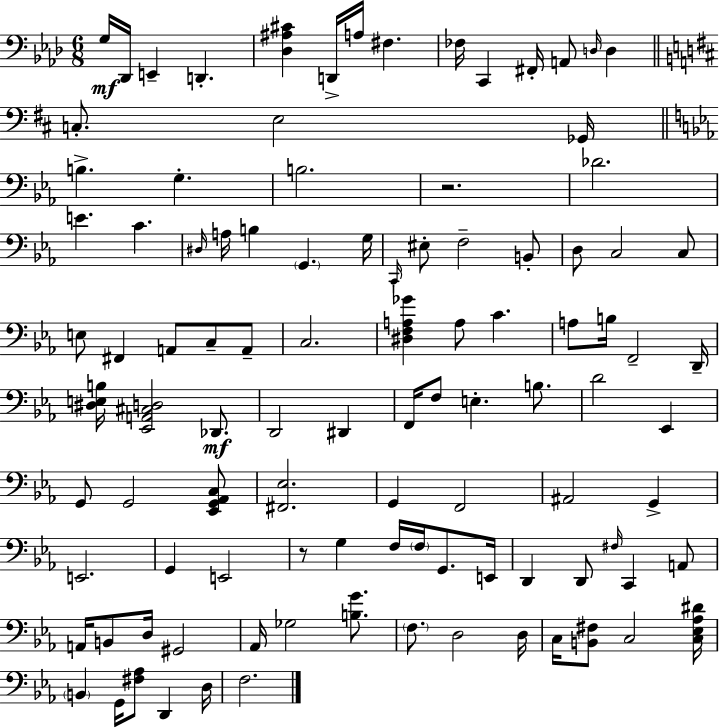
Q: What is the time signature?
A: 6/8